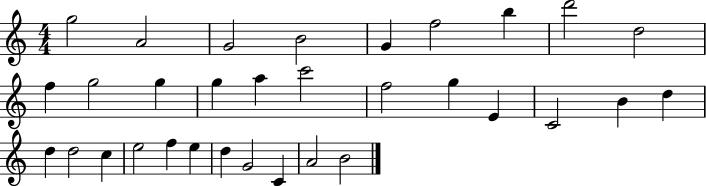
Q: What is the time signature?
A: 4/4